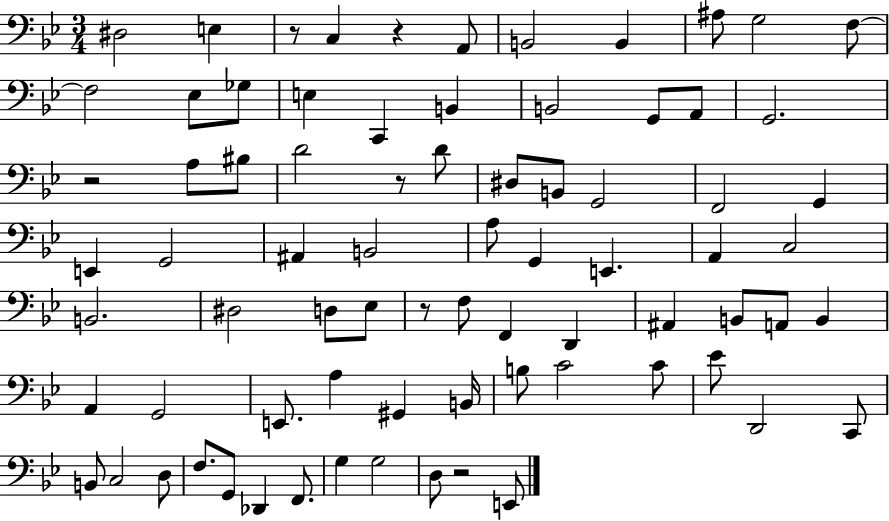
D#3/h E3/q R/e C3/q R/q A2/e B2/h B2/q A#3/e G3/h F3/e F3/h Eb3/e Gb3/e E3/q C2/q B2/q B2/h G2/e A2/e G2/h. R/h A3/e B#3/e D4/h R/e D4/e D#3/e B2/e G2/h F2/h G2/q E2/q G2/h A#2/q B2/h A3/e G2/q E2/q. A2/q C3/h B2/h. D#3/h D3/e Eb3/e R/e F3/e F2/q D2/q A#2/q B2/e A2/e B2/q A2/q G2/h E2/e. A3/q G#2/q B2/s B3/e C4/h C4/e Eb4/e D2/h C2/e B2/e C3/h D3/e F3/e. G2/e Db2/q F2/e. G3/q G3/h D3/e R/h E2/e